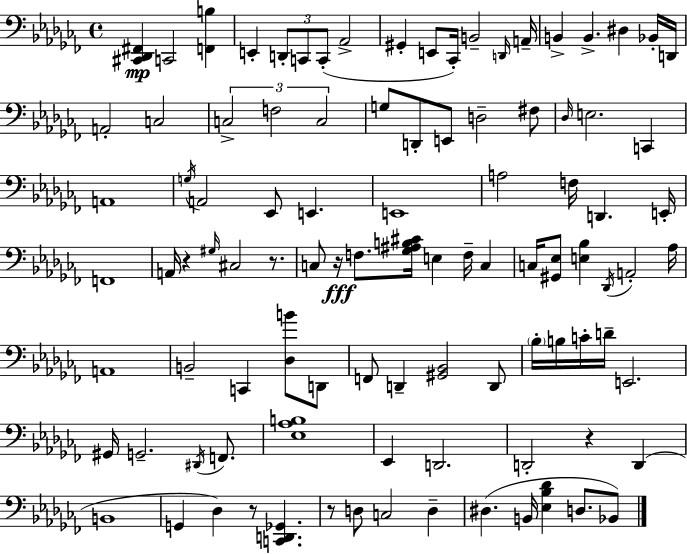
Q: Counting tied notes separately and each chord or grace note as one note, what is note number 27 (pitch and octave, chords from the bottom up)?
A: E2